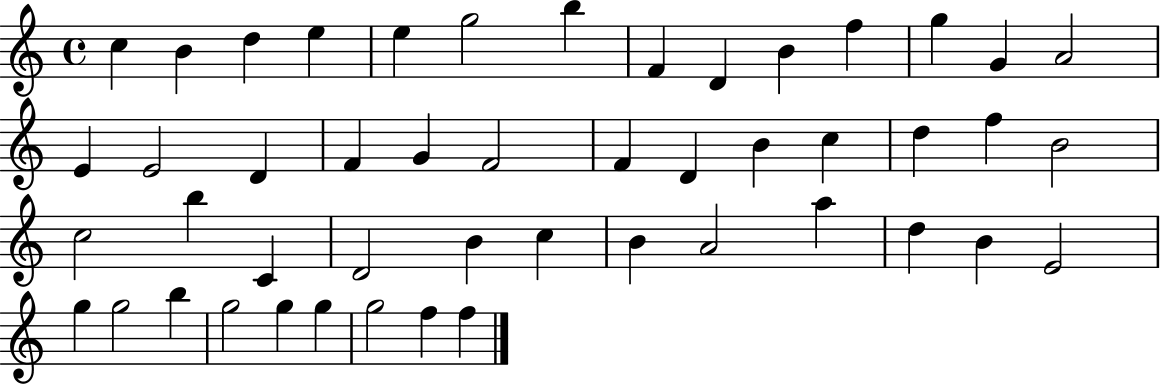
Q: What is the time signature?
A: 4/4